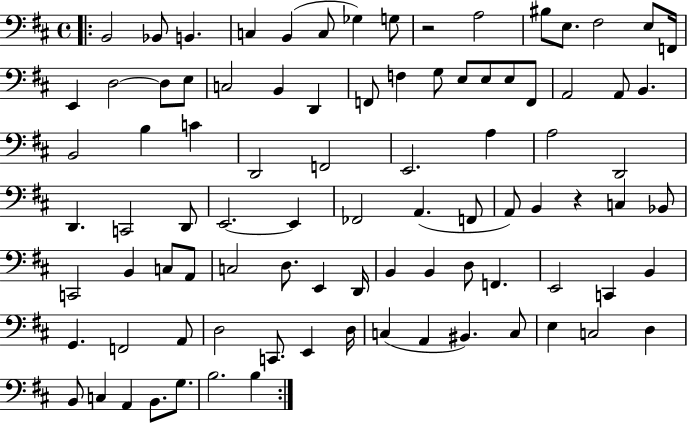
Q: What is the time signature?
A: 4/4